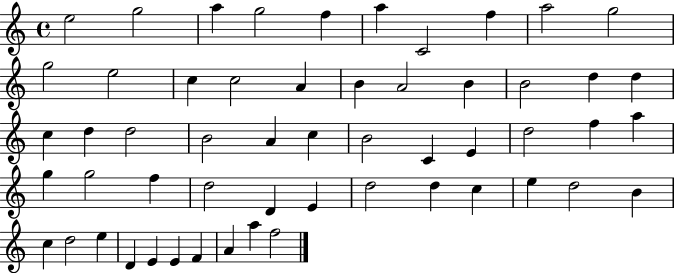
{
  \clef treble
  \time 4/4
  \defaultTimeSignature
  \key c \major
  e''2 g''2 | a''4 g''2 f''4 | a''4 c'2 f''4 | a''2 g''2 | \break g''2 e''2 | c''4 c''2 a'4 | b'4 a'2 b'4 | b'2 d''4 d''4 | \break c''4 d''4 d''2 | b'2 a'4 c''4 | b'2 c'4 e'4 | d''2 f''4 a''4 | \break g''4 g''2 f''4 | d''2 d'4 e'4 | d''2 d''4 c''4 | e''4 d''2 b'4 | \break c''4 d''2 e''4 | d'4 e'4 e'4 f'4 | a'4 a''4 f''2 | \bar "|."
}